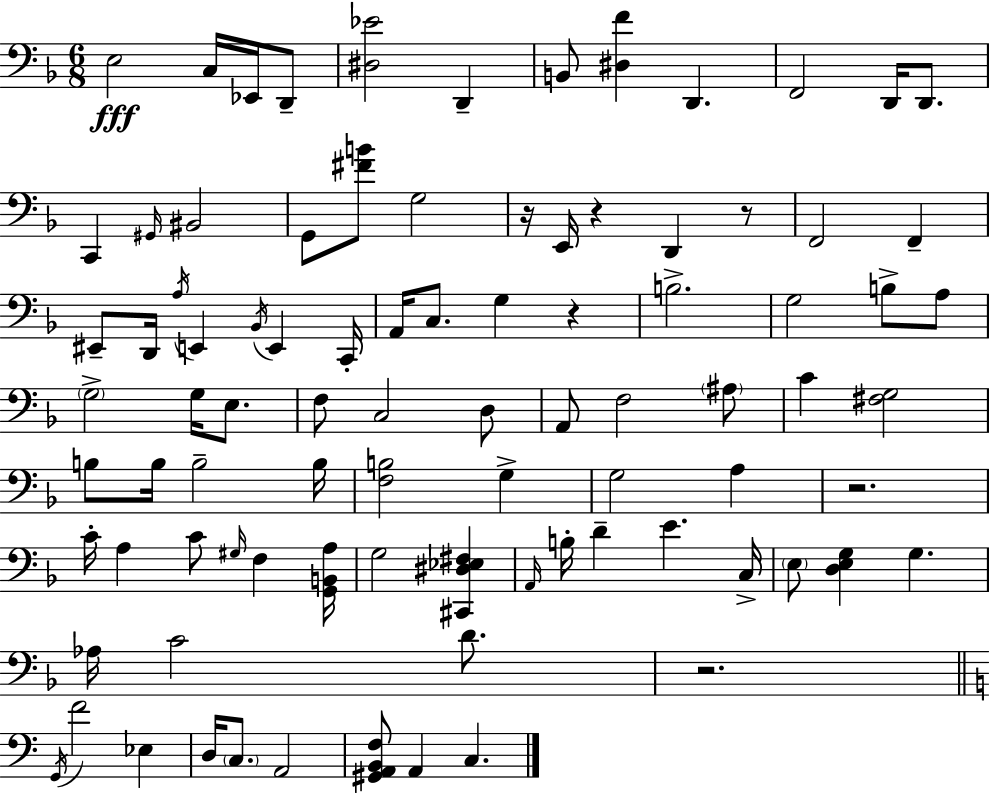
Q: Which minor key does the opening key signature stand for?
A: D minor